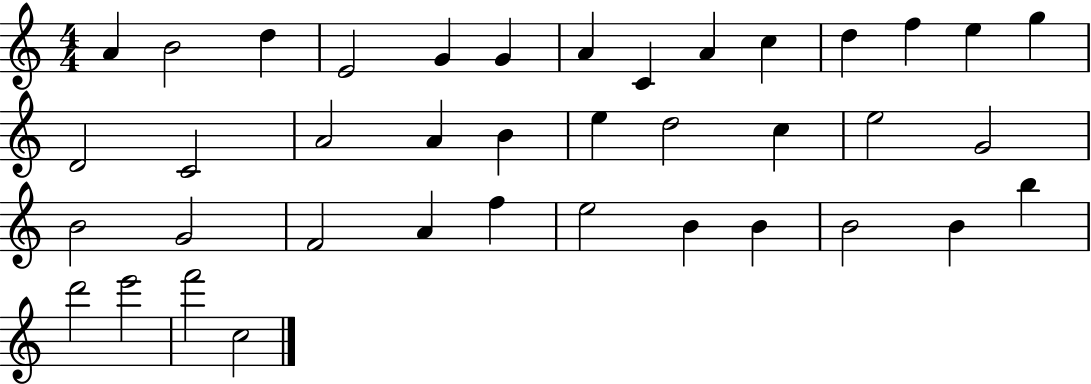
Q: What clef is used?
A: treble